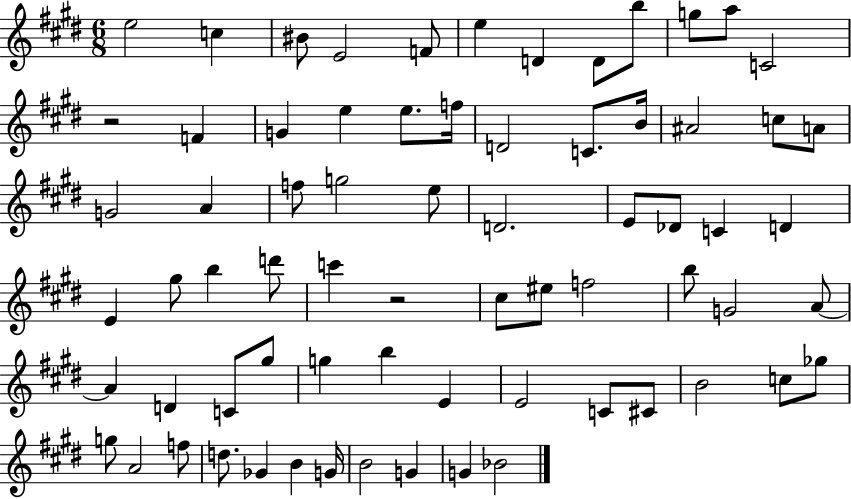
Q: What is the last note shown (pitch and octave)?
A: Bb4